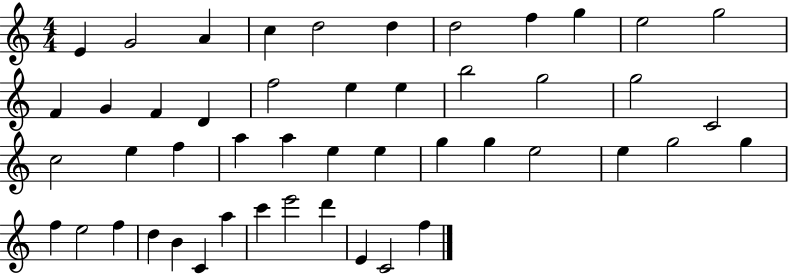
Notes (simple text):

E4/q G4/h A4/q C5/q D5/h D5/q D5/h F5/q G5/q E5/h G5/h F4/q G4/q F4/q D4/q F5/h E5/q E5/q B5/h G5/h G5/h C4/h C5/h E5/q F5/q A5/q A5/q E5/q E5/q G5/q G5/q E5/h E5/q G5/h G5/q F5/q E5/h F5/q D5/q B4/q C4/q A5/q C6/q E6/h D6/q E4/q C4/h F5/q